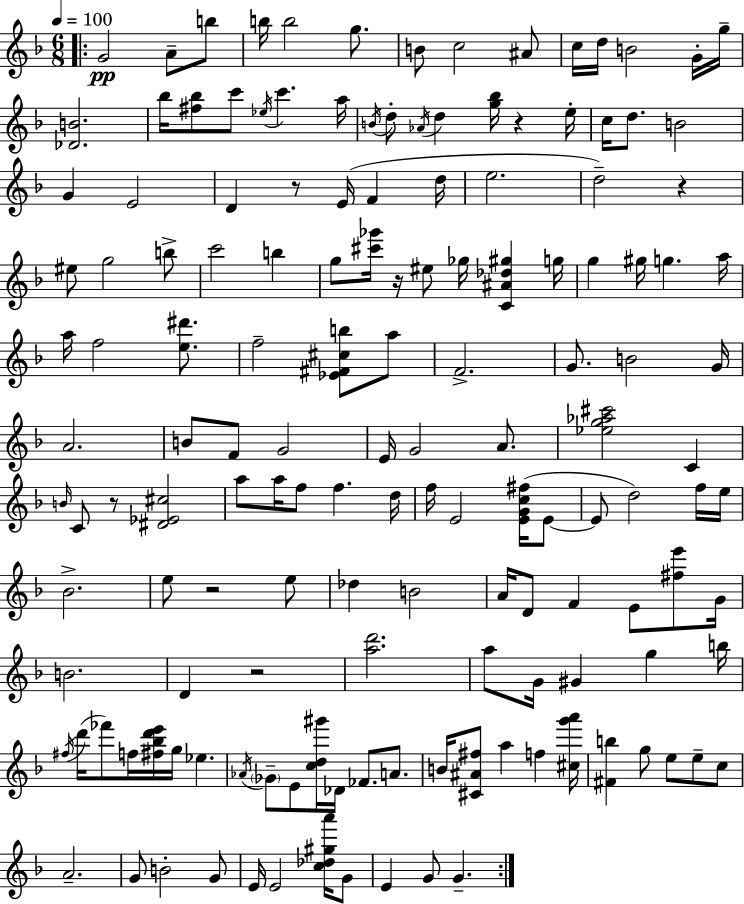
{
  \clef treble
  \numericTimeSignature
  \time 6/8
  \key d \minor
  \tempo 4 = 100
  \repeat volta 2 { \bar ".|:" g'2\pp a'8-- b''8 | b''16 b''2 g''8. | b'8 c''2 ais'8 | c''16 d''16 b'2 g'16-. g''16-- | \break <des' b'>2. | bes''16 <fis'' bes''>8 c'''8 \acciaccatura { ees''16 } c'''4. a''16 | \acciaccatura { b'16 } d''8-. \acciaccatura { aes'16 } d''4 <g'' bes''>16 r4 e''16-. | c''16 d''8. b'2 | \break g'4 e'2 | d'4 r8 e'16( f'4 d''16 | e''2. | d''2--) r4 | \break eis''8 g''2 b''8-> | c'''2 b''4 | g''8 <cis''' ges'''>16 r16 eis''8 ges''16 <c' ais' des'' gis''>4 g''16 | g''4 gis''16 g''4. a''16 | \break a''16 f''2 <e'' dis'''>8. | f''2-- <ees' fis' cis'' b''>8 a''8 | f'2.-> | g'8. b'2 g'16 | \break a'2. | b'8 f'8 g'2 | e'16 g'2 a'8. | <ees'' g'' aes'' cis'''>2 c'4 | \break \grace { b'16 } c'8 r8 <dis' ees' cis''>2 | a''8 a''16 f''8 f''4. d''16 | f''16 e'2 <e' g' c'' fis''>16( e'8~ | e'8 d''2) f''16 e''16 | \break bes'2.-> | e''8 r2 e''8 | des''4 b'2 | a'16 d'8 f'4 e'8 <fis'' e'''>8 g'16 | \break b'2. | d'4 r2 | <a'' d'''>2. | a''8 g'16 gis'4 g''4 b''16 | \break \acciaccatura { fis''16 }( d'''16 fes'''8) f''16 <fis'' bes'' d''' e'''>16 g''16 ees''4. | \acciaccatura { aes'16 } \parenthesize ges'8-- e'8 <c'' d'' gis'''>16 des'16 fes'8. a'8. | b'16 <cis' ais' fis''>8 a''4 f''4 <cis'' g''' a'''>16 | <fis' b''>4 g''8 e''8 e''8-- c''8 | \break a'2.-- | g'8 b'2-. g'8 | e'16 e'2 <c'' des'' gis'' a'''>16 g'8 | e'4 g'8 g'4.-- | \break }
}